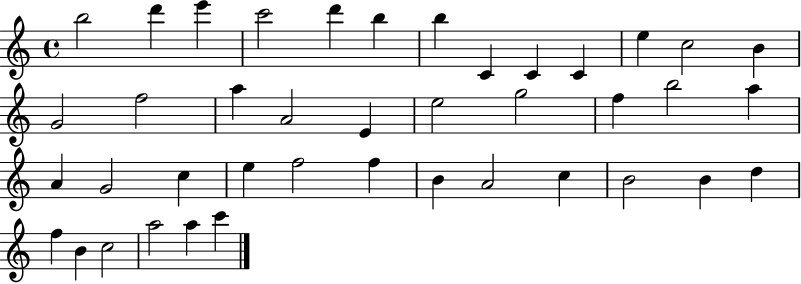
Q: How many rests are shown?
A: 0